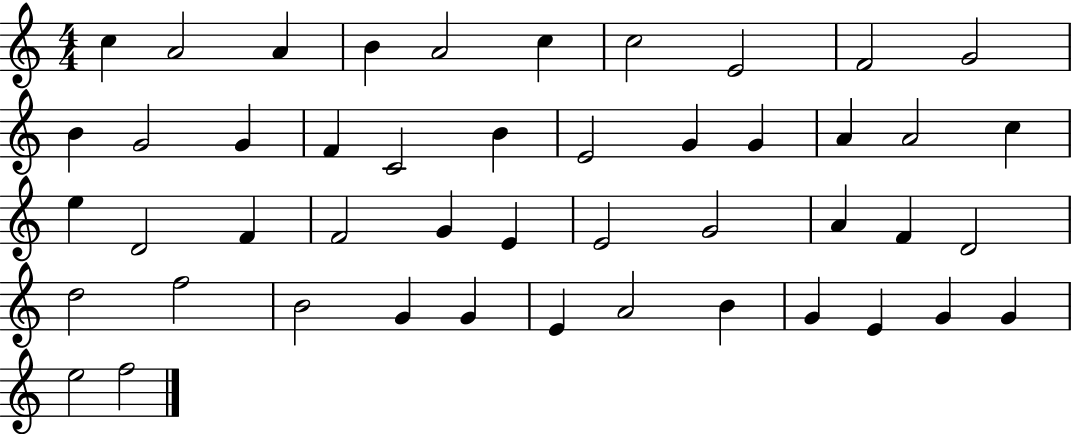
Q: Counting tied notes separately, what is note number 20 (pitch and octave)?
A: A4